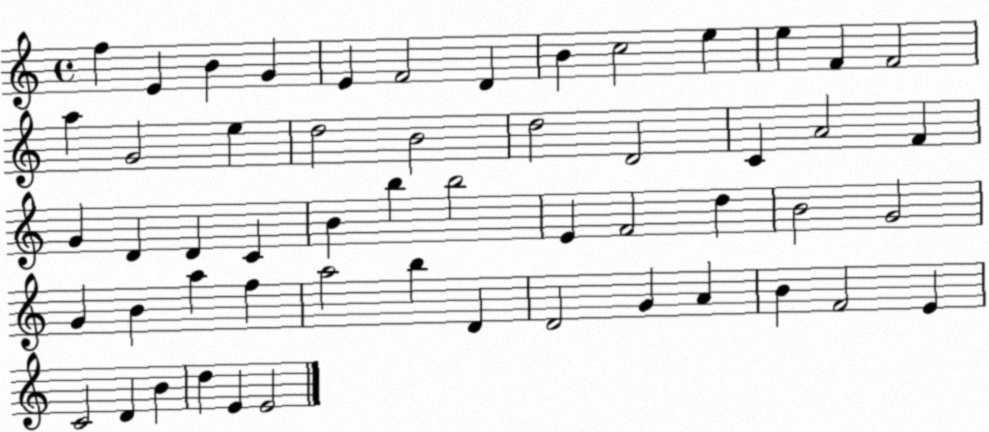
X:1
T:
M:C
L:1/8
K:C
f2 E2 B2 G2 | E2 F4 D2 | B2 c4 e2 | e2 F2 F4 |
a2 G4 e2 | d4 B4 | d4 D4 | C2 A4 F2 |
G2 D2 D2 C2 | B2 b2 b4 | E2 F4 d2 | B4 G4 |
G2 B2 a2 f2 | a4 b2 D2 | D4 G2 A2 | B2 F4 E2 |
C4 D2 B2 | d2 E2 E4 |]